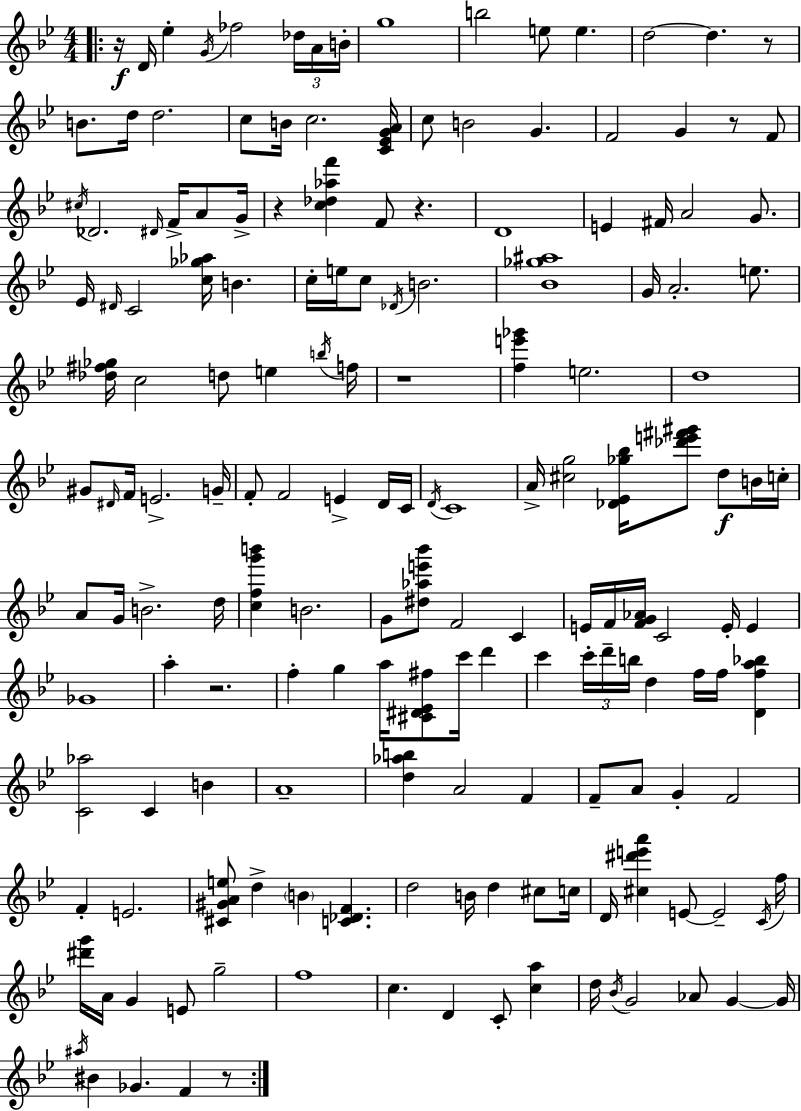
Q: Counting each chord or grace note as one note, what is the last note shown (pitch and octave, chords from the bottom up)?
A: F4